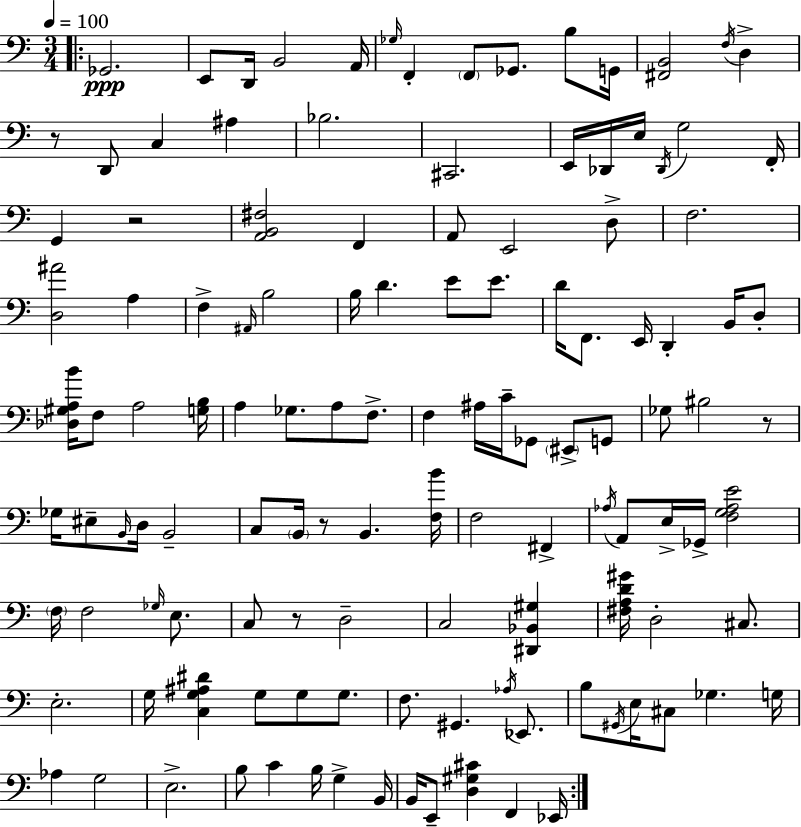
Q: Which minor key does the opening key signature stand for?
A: A minor